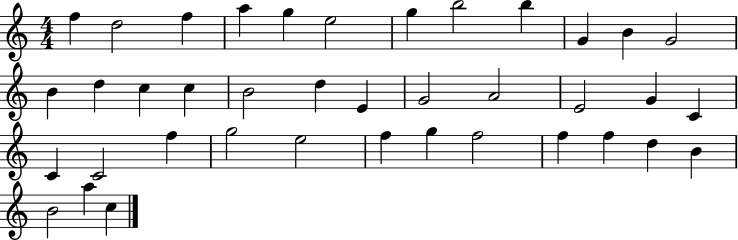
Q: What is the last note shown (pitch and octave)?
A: C5